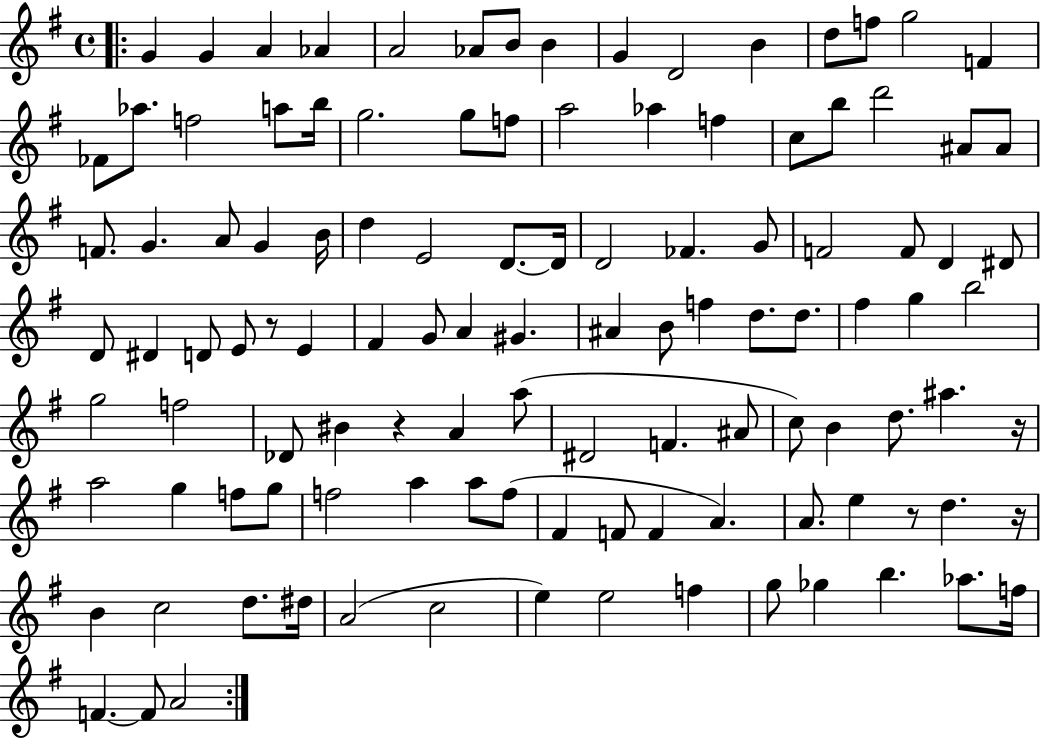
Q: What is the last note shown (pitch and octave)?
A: A4